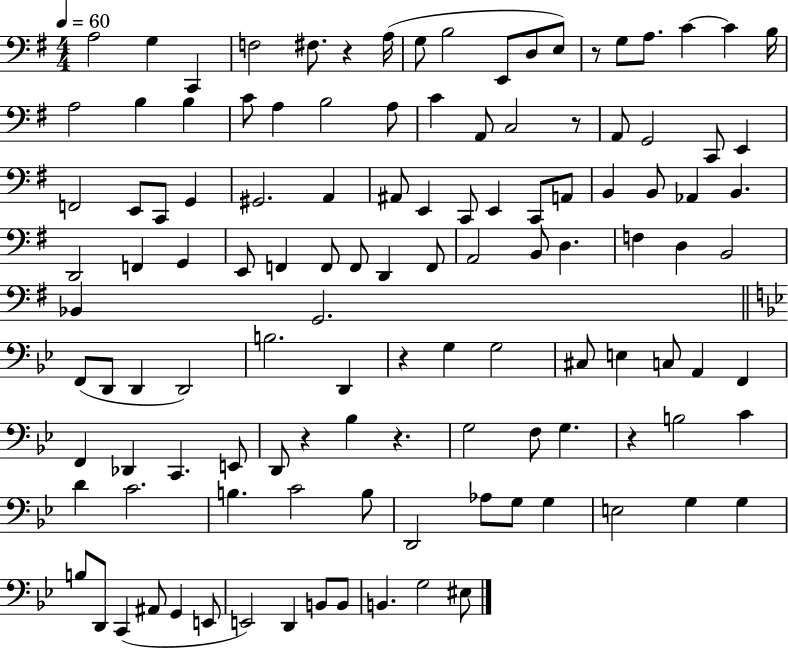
X:1
T:
M:4/4
L:1/8
Q:1/4=60
K:G clef=bass
A,4 G,2 C,,2 | =F,4 ^F,3/2 z2 (A,/2 | G, B,4 E,, D, E,) | z G, A,3/2 C2- C2 B,/2 |
A,4 B,2 B,2 | C A,2 B,4 A, | C2 A,, C,4 z | A,, G,,4 C,, E,,2 |
=F,,4 E,, C,, G,,2 | ^G,,6 A,,2 | ^A,, E,,2 C,, E,,2 C,, =A,, | B,,2 B,, _A,,2 B,,3 |
D,,4 =F,,2 G,,2 | E,, =F,,2 =F,, =F,, D,,2 =F,, | A,,4 B,, D,3 | =F,2 D,2 B,,4 |
_B,,2 G,,6 ||
K:Gm clef=bass
(F,, D,, D,,2 D,,4) | =B,6 D,,2 | z2 G,2 G,4 | ^C, =E,2 =C, A,,2 F,,2 |
F,,2 _D,,2 C,,3 =E,, | D,, z2 B,2 z3 | G,4 F, G,3 | z2 =B,4 C2 |
D2 C6 | =B,3 C4 =B, | D,,4 _A, G, G,2 | =E,4 G,2 G,2 |
=B, D,, (C,,2 ^A,, G,,2 =E,, | =E,,4) D,,2 =B,, =B,, | =B,,3 G,4 ^E, |]